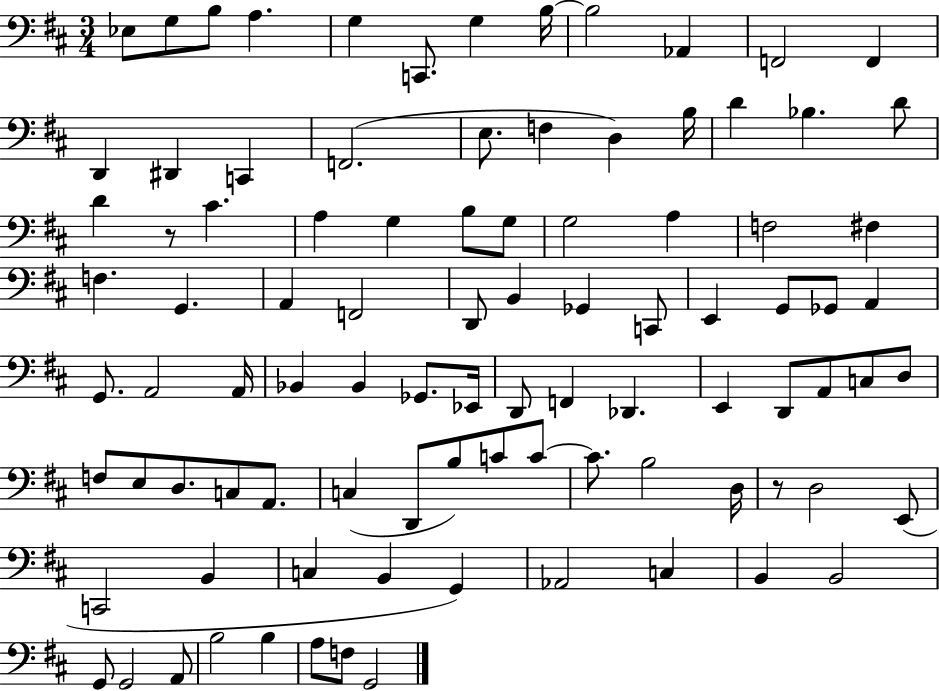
{
  \clef bass
  \numericTimeSignature
  \time 3/4
  \key d \major
  ees8 g8 b8 a4. | g4 c,8. g4 b16~ | b2 aes,4 | f,2 f,4 | \break d,4 dis,4 c,4 | f,2.( | e8. f4 d4) b16 | d'4 bes4. d'8 | \break d'4 r8 cis'4. | a4 g4 b8 g8 | g2 a4 | f2 fis4 | \break f4. g,4. | a,4 f,2 | d,8 b,4 ges,4 c,8 | e,4 g,8 ges,8 a,4 | \break g,8. a,2 a,16 | bes,4 bes,4 ges,8. ees,16 | d,8 f,4 des,4. | e,4 d,8 a,8 c8 d8 | \break f8 e8 d8. c8 a,8. | c4( d,8 b8) c'8 c'8~ | c'8. b2 d16 | r8 d2 e,8( | \break c,2 b,4 | c4 b,4 g,4) | aes,2 c4 | b,4 b,2 | \break g,8 g,2 a,8 | b2 b4 | a8 f8 g,2 | \bar "|."
}